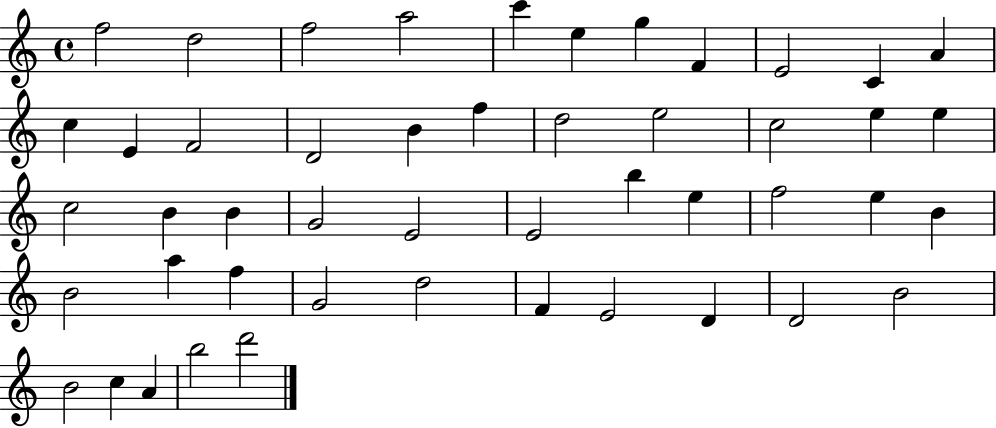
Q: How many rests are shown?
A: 0